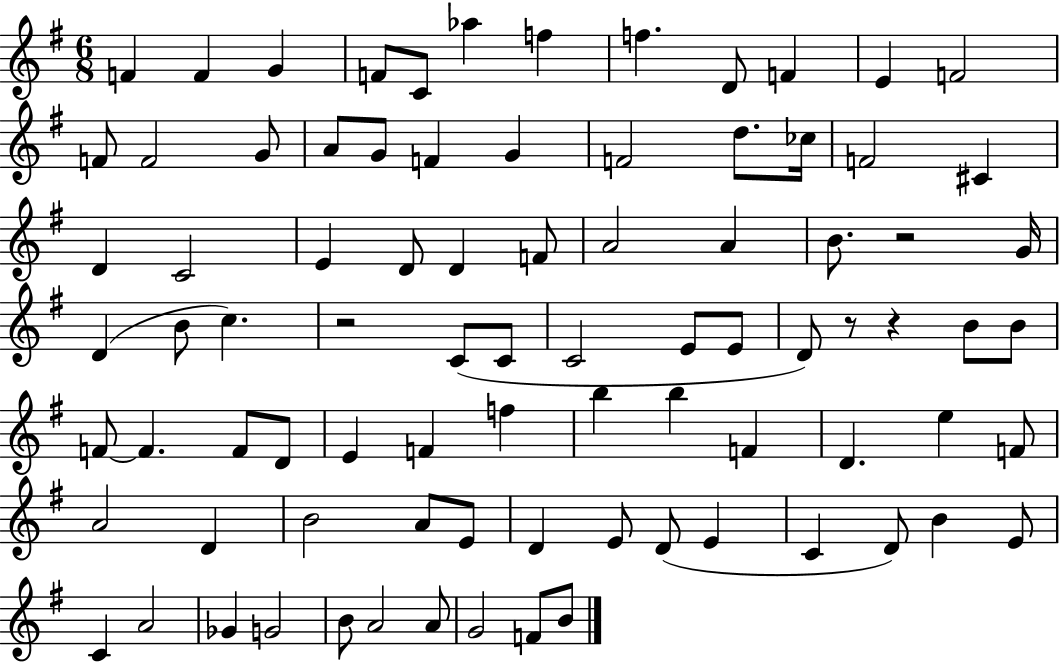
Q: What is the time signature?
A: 6/8